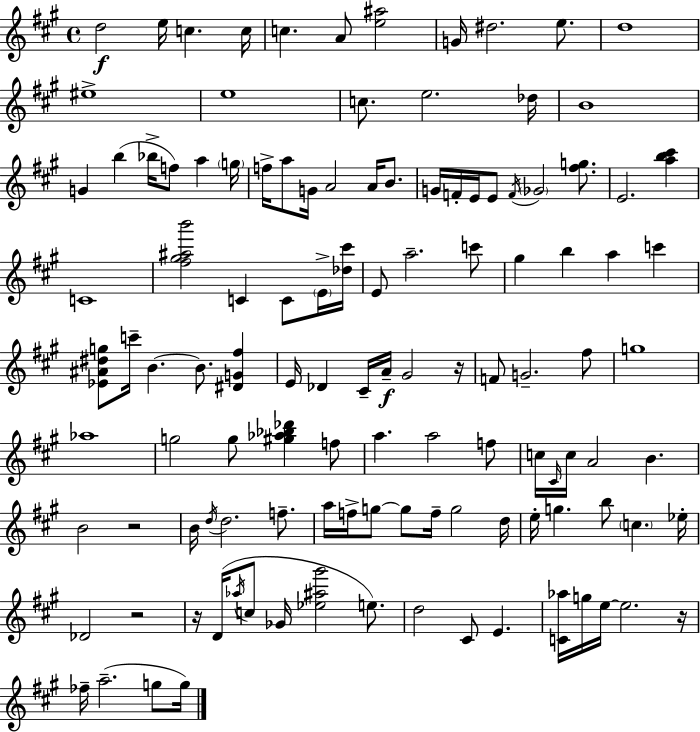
{
  \clef treble
  \time 4/4
  \defaultTimeSignature
  \key a \major
  d''2\f e''16 c''4. c''16 | c''4. a'8 <e'' ais''>2 | g'16 dis''2. e''8. | d''1 | \break eis''1-> | e''1 | c''8. e''2. des''16 | b'1 | \break g'4 b''4( bes''16-> f''8) a''4 \parenthesize g''16 | f''16-> a''8 g'16 a'2 a'16 b'8. | g'16 f'16-. e'16 e'8 \acciaccatura { f'16 } \parenthesize ges'2 <fis'' g''>8. | e'2. <a'' b'' cis'''>4 | \break c'1 | <fis'' gis'' ais'' b'''>2 c'4 c'8 \parenthesize e'16-> <des'' cis'''>16 | e'8 a''2.-- c'''8 | gis''4 b''4 a''4 c'''4 | \break <ees' ais' dis'' g''>8 c'''16-- b'4.~ b'8. <dis' g' fis''>4 | e'16 des'4 cis'16-- a'16--\f gis'2 r16 | f'8 g'2.-- fis''8 | g''1 | \break aes''1 | g''2 g''8 <gis'' aes'' bes'' des'''>4 f''8 | a''4. a''2 f''8 | c''16 \grace { cis'16 } c''16 a'2 b'4. | \break b'2 r2 | b'16 \acciaccatura { d''16 } d''2. f''8.-- | a''16 f''16-> g''8~ g''8 f''16-- g''2 d''16 | e''16-. g''4. b''8 \parenthesize c''4. ees''16-. | \break des'2 r2 | r16 d'16( \acciaccatura { aes''16 } c''8 ges'16 <ees'' ais'' gis'''>2 e''8.) | d''2 cis'8 e'4. | <c' aes''>16 g''16 e''16~ e''2. r16 | \break fes''16-- a''2.--( g''8 g''16) | \bar "|."
}